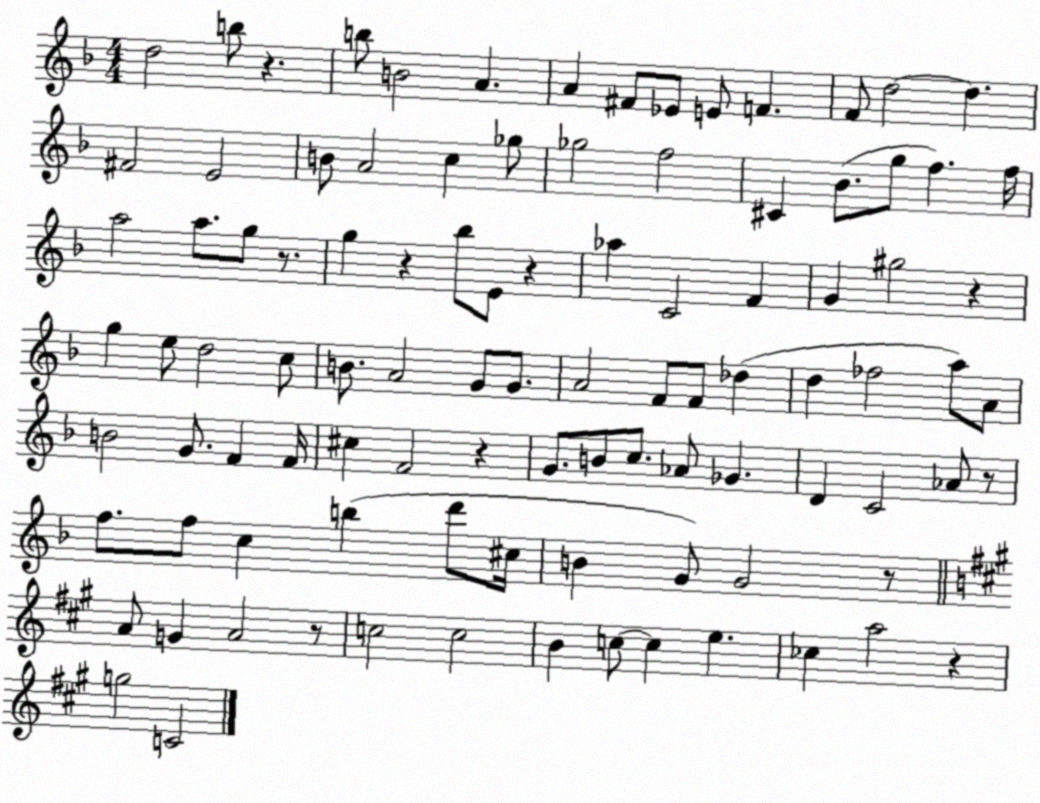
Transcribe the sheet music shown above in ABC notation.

X:1
T:
M:4/4
L:1/8
K:F
d4 =b z3 | =b =B4 A3 | A2 ^F _E =E =F3 | F d4- d3 |
^F4 E4 | =B A4 c2 _g | _g4 f4 | ^C2 (B3/2 g f3) f/2 |
a4 a3/2 g z3/2 | g2 z2 b E z2 | _a2 C4 F2 | G2 ^g4 z2 |
g2 e d4 c | =B3/2 A4 G G3/2 | A4 F F (_d2 | d2 _f4 a) A |
=B4 G3/2 F2 F/2 | ^c2 F4 z2 | G3/2 =B c3/2 _A _G3 | D2 C4 _A z |
f3/2 f c2 (=b2 d' ^c/2 | =B2 G) G4 z ||
K:A
A =G2 A4 z | =c4 =c4 | B2 =c- =c2 e3 | _c2 a4 z2 |
=g4 =C4 |]